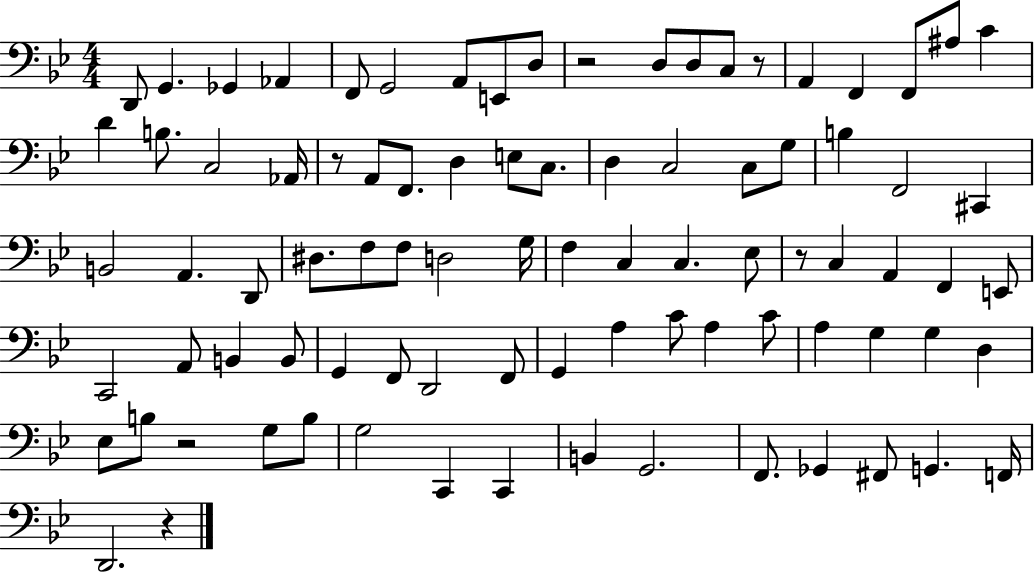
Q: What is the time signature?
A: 4/4